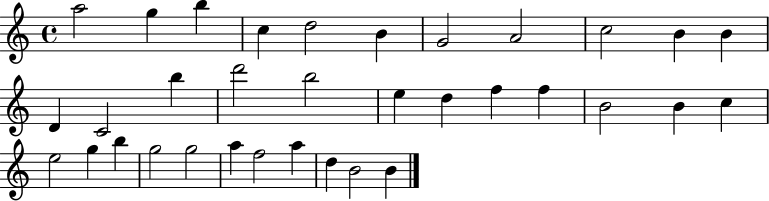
A5/h G5/q B5/q C5/q D5/h B4/q G4/h A4/h C5/h B4/q B4/q D4/q C4/h B5/q D6/h B5/h E5/q D5/q F5/q F5/q B4/h B4/q C5/q E5/h G5/q B5/q G5/h G5/h A5/q F5/h A5/q D5/q B4/h B4/q